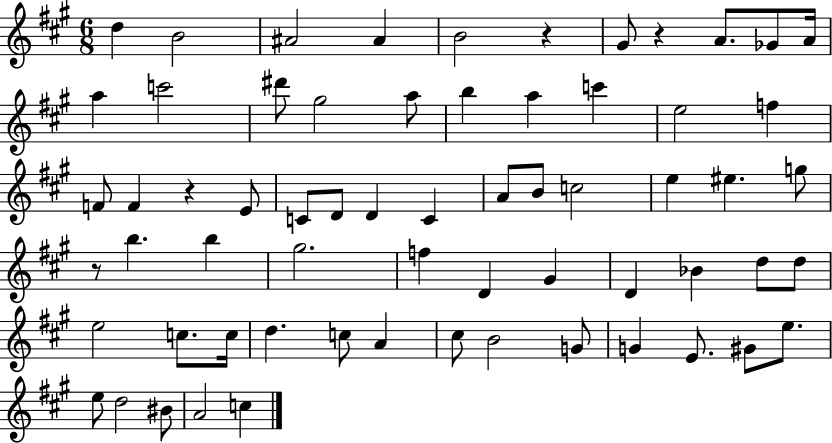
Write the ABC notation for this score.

X:1
T:
M:6/8
L:1/8
K:A
d2 B4 | ^A4 ^A2 | B4 z2 | G z2 A3/2 _G A/2 |
a2 =c'4 | ^d' g4 a | b2 a2 =c'2 | e4 =f2 |
=F =F2 z2 E | =C D D2 =C2 | A B =c4 | e2 ^e3 =g |
z b3 b2 | g6 | =f2 D2 G2 | D2 _B2 d d |
e4 =c3/2 =c/2 | d3 =c A2 | c B4 =G | =G2 E3/2 ^G e3/2 |
e d4 ^B | A4 =c2 |]